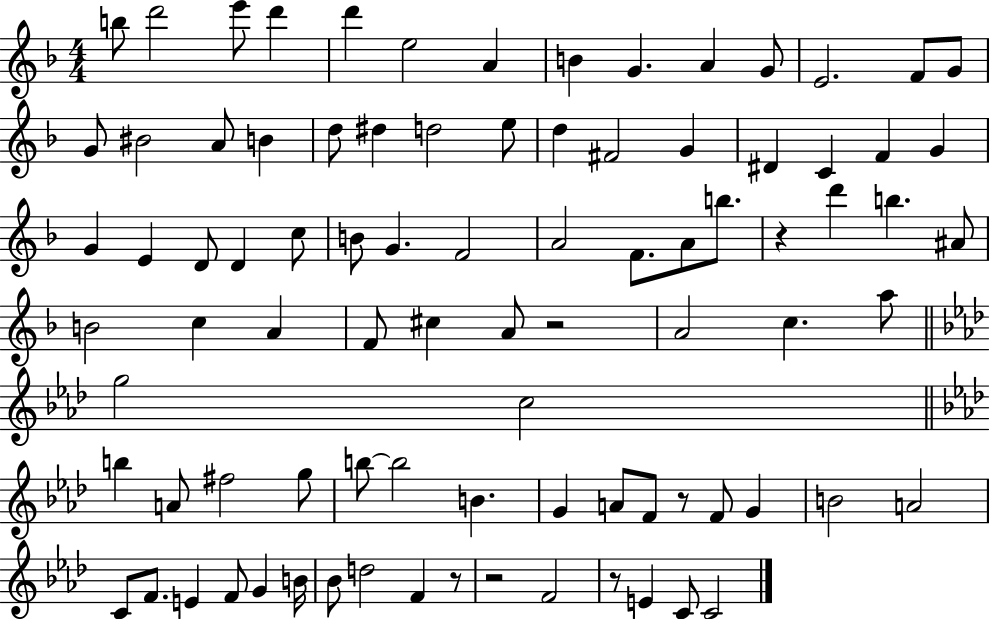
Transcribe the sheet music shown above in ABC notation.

X:1
T:
M:4/4
L:1/8
K:F
=b d'4 e' d'2 | d'2 e4 A2 | =B2 G3 A2 G | E6 F G |
G ^B4 A =B2 | d ^d2 =d4 e | d2 ^F4 G2 | ^D2 C2 F2 G2 |
G2 E2 D D2 c | =B G3 F4 | A4 F3/2 A =b3/2 | z2 d'2 =b3 ^A |
=B4 c2 A2 | F ^c2 A z4 | A4 c3 a ||
K:Ab
g4 c4 ||
K:Fm
=b2 =A ^f4 g | =b- =b4 =B3 | G2 =A F z F G2 | =B4 =A4 |
C F3/2 =E2 F G2 =B/2 | B =d4 F2 z | z4 F4 | z =E2 C C4 |]